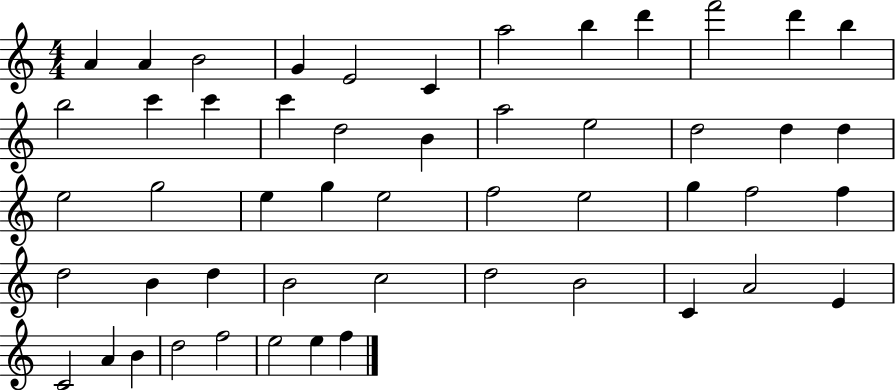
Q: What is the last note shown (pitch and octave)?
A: F5